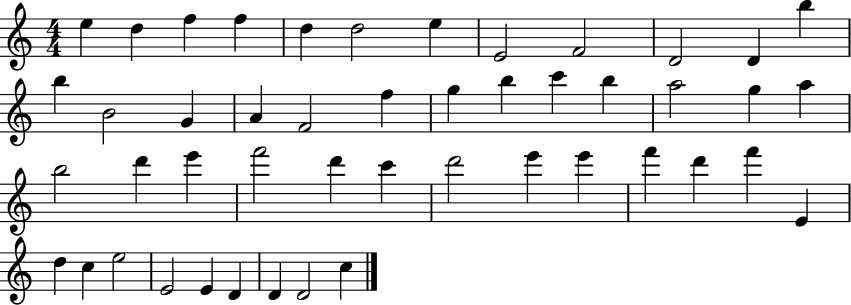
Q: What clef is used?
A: treble